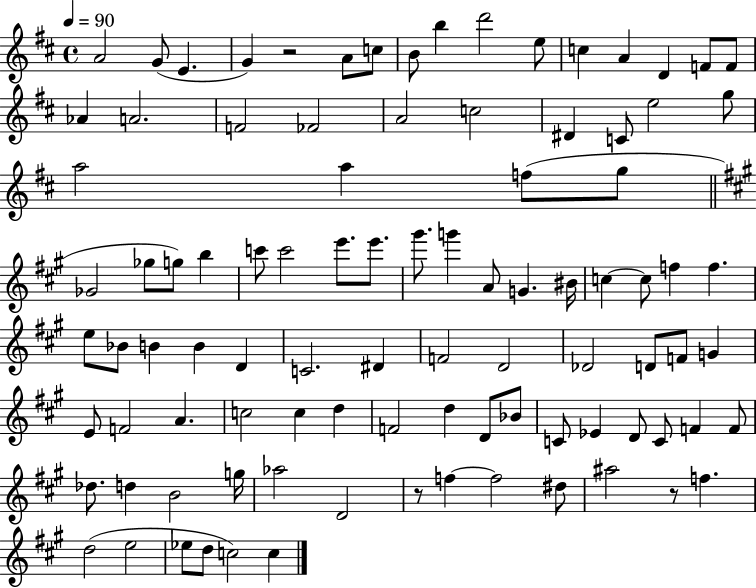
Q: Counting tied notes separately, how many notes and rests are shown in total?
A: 95